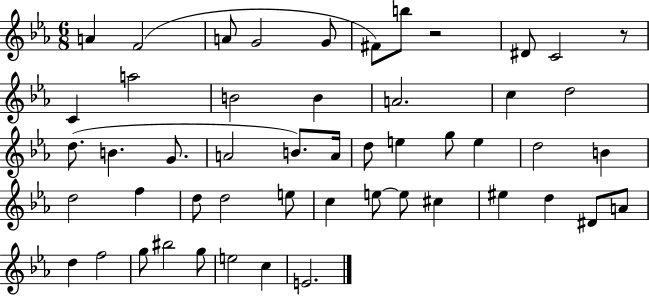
{
  \clef treble
  \numericTimeSignature
  \time 6/8
  \key ees \major
  a'4 f'2( | a'8 g'2 g'8 | fis'8) b''8 r2 | dis'8 c'2 r8 | \break c'4 a''2 | b'2 b'4 | a'2. | c''4 d''2 | \break d''8.( b'4. g'8. | a'2 b'8.) a'16 | d''8 e''4 g''8 e''4 | d''2 b'4 | \break d''2 f''4 | d''8 d''2 e''8 | c''4 e''8~ e''8 cis''4 | eis''4 d''4 dis'8 a'8 | \break d''4 f''2 | g''8 bis''2 g''8 | e''2 c''4 | e'2. | \break \bar "|."
}